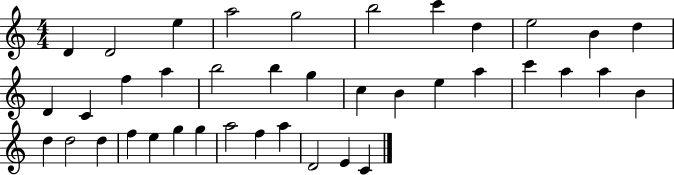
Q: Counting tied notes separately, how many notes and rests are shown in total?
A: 39